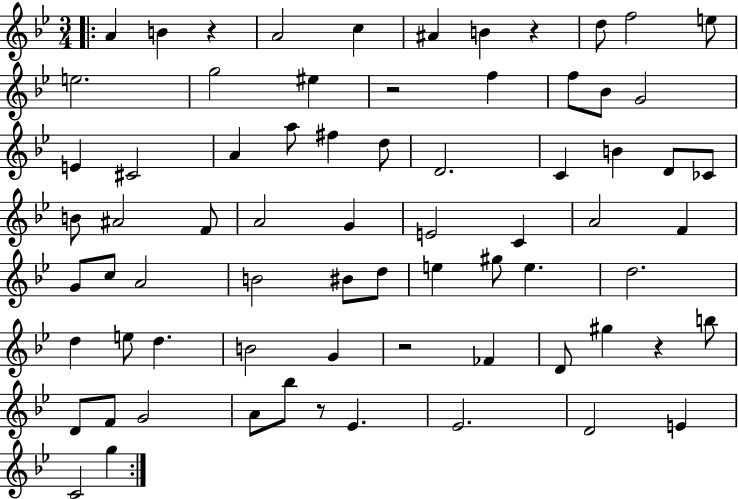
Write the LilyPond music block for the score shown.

{
  \clef treble
  \numericTimeSignature
  \time 3/4
  \key bes \major
  \repeat volta 2 { \bar ".|:" a'4 b'4 r4 | a'2 c''4 | ais'4 b'4 r4 | d''8 f''2 e''8 | \break e''2. | g''2 eis''4 | r2 f''4 | f''8 bes'8 g'2 | \break e'4 cis'2 | a'4 a''8 fis''4 d''8 | d'2. | c'4 b'4 d'8 ces'8 | \break b'8 ais'2 f'8 | a'2 g'4 | e'2 c'4 | a'2 f'4 | \break g'8 c''8 a'2 | b'2 bis'8 d''8 | e''4 gis''8 e''4. | d''2. | \break d''4 e''8 d''4. | b'2 g'4 | r2 fes'4 | d'8 gis''4 r4 b''8 | \break d'8 f'8 g'2 | a'8 bes''8 r8 ees'4. | ees'2. | d'2 e'4 | \break c'2 g''4 | }
}